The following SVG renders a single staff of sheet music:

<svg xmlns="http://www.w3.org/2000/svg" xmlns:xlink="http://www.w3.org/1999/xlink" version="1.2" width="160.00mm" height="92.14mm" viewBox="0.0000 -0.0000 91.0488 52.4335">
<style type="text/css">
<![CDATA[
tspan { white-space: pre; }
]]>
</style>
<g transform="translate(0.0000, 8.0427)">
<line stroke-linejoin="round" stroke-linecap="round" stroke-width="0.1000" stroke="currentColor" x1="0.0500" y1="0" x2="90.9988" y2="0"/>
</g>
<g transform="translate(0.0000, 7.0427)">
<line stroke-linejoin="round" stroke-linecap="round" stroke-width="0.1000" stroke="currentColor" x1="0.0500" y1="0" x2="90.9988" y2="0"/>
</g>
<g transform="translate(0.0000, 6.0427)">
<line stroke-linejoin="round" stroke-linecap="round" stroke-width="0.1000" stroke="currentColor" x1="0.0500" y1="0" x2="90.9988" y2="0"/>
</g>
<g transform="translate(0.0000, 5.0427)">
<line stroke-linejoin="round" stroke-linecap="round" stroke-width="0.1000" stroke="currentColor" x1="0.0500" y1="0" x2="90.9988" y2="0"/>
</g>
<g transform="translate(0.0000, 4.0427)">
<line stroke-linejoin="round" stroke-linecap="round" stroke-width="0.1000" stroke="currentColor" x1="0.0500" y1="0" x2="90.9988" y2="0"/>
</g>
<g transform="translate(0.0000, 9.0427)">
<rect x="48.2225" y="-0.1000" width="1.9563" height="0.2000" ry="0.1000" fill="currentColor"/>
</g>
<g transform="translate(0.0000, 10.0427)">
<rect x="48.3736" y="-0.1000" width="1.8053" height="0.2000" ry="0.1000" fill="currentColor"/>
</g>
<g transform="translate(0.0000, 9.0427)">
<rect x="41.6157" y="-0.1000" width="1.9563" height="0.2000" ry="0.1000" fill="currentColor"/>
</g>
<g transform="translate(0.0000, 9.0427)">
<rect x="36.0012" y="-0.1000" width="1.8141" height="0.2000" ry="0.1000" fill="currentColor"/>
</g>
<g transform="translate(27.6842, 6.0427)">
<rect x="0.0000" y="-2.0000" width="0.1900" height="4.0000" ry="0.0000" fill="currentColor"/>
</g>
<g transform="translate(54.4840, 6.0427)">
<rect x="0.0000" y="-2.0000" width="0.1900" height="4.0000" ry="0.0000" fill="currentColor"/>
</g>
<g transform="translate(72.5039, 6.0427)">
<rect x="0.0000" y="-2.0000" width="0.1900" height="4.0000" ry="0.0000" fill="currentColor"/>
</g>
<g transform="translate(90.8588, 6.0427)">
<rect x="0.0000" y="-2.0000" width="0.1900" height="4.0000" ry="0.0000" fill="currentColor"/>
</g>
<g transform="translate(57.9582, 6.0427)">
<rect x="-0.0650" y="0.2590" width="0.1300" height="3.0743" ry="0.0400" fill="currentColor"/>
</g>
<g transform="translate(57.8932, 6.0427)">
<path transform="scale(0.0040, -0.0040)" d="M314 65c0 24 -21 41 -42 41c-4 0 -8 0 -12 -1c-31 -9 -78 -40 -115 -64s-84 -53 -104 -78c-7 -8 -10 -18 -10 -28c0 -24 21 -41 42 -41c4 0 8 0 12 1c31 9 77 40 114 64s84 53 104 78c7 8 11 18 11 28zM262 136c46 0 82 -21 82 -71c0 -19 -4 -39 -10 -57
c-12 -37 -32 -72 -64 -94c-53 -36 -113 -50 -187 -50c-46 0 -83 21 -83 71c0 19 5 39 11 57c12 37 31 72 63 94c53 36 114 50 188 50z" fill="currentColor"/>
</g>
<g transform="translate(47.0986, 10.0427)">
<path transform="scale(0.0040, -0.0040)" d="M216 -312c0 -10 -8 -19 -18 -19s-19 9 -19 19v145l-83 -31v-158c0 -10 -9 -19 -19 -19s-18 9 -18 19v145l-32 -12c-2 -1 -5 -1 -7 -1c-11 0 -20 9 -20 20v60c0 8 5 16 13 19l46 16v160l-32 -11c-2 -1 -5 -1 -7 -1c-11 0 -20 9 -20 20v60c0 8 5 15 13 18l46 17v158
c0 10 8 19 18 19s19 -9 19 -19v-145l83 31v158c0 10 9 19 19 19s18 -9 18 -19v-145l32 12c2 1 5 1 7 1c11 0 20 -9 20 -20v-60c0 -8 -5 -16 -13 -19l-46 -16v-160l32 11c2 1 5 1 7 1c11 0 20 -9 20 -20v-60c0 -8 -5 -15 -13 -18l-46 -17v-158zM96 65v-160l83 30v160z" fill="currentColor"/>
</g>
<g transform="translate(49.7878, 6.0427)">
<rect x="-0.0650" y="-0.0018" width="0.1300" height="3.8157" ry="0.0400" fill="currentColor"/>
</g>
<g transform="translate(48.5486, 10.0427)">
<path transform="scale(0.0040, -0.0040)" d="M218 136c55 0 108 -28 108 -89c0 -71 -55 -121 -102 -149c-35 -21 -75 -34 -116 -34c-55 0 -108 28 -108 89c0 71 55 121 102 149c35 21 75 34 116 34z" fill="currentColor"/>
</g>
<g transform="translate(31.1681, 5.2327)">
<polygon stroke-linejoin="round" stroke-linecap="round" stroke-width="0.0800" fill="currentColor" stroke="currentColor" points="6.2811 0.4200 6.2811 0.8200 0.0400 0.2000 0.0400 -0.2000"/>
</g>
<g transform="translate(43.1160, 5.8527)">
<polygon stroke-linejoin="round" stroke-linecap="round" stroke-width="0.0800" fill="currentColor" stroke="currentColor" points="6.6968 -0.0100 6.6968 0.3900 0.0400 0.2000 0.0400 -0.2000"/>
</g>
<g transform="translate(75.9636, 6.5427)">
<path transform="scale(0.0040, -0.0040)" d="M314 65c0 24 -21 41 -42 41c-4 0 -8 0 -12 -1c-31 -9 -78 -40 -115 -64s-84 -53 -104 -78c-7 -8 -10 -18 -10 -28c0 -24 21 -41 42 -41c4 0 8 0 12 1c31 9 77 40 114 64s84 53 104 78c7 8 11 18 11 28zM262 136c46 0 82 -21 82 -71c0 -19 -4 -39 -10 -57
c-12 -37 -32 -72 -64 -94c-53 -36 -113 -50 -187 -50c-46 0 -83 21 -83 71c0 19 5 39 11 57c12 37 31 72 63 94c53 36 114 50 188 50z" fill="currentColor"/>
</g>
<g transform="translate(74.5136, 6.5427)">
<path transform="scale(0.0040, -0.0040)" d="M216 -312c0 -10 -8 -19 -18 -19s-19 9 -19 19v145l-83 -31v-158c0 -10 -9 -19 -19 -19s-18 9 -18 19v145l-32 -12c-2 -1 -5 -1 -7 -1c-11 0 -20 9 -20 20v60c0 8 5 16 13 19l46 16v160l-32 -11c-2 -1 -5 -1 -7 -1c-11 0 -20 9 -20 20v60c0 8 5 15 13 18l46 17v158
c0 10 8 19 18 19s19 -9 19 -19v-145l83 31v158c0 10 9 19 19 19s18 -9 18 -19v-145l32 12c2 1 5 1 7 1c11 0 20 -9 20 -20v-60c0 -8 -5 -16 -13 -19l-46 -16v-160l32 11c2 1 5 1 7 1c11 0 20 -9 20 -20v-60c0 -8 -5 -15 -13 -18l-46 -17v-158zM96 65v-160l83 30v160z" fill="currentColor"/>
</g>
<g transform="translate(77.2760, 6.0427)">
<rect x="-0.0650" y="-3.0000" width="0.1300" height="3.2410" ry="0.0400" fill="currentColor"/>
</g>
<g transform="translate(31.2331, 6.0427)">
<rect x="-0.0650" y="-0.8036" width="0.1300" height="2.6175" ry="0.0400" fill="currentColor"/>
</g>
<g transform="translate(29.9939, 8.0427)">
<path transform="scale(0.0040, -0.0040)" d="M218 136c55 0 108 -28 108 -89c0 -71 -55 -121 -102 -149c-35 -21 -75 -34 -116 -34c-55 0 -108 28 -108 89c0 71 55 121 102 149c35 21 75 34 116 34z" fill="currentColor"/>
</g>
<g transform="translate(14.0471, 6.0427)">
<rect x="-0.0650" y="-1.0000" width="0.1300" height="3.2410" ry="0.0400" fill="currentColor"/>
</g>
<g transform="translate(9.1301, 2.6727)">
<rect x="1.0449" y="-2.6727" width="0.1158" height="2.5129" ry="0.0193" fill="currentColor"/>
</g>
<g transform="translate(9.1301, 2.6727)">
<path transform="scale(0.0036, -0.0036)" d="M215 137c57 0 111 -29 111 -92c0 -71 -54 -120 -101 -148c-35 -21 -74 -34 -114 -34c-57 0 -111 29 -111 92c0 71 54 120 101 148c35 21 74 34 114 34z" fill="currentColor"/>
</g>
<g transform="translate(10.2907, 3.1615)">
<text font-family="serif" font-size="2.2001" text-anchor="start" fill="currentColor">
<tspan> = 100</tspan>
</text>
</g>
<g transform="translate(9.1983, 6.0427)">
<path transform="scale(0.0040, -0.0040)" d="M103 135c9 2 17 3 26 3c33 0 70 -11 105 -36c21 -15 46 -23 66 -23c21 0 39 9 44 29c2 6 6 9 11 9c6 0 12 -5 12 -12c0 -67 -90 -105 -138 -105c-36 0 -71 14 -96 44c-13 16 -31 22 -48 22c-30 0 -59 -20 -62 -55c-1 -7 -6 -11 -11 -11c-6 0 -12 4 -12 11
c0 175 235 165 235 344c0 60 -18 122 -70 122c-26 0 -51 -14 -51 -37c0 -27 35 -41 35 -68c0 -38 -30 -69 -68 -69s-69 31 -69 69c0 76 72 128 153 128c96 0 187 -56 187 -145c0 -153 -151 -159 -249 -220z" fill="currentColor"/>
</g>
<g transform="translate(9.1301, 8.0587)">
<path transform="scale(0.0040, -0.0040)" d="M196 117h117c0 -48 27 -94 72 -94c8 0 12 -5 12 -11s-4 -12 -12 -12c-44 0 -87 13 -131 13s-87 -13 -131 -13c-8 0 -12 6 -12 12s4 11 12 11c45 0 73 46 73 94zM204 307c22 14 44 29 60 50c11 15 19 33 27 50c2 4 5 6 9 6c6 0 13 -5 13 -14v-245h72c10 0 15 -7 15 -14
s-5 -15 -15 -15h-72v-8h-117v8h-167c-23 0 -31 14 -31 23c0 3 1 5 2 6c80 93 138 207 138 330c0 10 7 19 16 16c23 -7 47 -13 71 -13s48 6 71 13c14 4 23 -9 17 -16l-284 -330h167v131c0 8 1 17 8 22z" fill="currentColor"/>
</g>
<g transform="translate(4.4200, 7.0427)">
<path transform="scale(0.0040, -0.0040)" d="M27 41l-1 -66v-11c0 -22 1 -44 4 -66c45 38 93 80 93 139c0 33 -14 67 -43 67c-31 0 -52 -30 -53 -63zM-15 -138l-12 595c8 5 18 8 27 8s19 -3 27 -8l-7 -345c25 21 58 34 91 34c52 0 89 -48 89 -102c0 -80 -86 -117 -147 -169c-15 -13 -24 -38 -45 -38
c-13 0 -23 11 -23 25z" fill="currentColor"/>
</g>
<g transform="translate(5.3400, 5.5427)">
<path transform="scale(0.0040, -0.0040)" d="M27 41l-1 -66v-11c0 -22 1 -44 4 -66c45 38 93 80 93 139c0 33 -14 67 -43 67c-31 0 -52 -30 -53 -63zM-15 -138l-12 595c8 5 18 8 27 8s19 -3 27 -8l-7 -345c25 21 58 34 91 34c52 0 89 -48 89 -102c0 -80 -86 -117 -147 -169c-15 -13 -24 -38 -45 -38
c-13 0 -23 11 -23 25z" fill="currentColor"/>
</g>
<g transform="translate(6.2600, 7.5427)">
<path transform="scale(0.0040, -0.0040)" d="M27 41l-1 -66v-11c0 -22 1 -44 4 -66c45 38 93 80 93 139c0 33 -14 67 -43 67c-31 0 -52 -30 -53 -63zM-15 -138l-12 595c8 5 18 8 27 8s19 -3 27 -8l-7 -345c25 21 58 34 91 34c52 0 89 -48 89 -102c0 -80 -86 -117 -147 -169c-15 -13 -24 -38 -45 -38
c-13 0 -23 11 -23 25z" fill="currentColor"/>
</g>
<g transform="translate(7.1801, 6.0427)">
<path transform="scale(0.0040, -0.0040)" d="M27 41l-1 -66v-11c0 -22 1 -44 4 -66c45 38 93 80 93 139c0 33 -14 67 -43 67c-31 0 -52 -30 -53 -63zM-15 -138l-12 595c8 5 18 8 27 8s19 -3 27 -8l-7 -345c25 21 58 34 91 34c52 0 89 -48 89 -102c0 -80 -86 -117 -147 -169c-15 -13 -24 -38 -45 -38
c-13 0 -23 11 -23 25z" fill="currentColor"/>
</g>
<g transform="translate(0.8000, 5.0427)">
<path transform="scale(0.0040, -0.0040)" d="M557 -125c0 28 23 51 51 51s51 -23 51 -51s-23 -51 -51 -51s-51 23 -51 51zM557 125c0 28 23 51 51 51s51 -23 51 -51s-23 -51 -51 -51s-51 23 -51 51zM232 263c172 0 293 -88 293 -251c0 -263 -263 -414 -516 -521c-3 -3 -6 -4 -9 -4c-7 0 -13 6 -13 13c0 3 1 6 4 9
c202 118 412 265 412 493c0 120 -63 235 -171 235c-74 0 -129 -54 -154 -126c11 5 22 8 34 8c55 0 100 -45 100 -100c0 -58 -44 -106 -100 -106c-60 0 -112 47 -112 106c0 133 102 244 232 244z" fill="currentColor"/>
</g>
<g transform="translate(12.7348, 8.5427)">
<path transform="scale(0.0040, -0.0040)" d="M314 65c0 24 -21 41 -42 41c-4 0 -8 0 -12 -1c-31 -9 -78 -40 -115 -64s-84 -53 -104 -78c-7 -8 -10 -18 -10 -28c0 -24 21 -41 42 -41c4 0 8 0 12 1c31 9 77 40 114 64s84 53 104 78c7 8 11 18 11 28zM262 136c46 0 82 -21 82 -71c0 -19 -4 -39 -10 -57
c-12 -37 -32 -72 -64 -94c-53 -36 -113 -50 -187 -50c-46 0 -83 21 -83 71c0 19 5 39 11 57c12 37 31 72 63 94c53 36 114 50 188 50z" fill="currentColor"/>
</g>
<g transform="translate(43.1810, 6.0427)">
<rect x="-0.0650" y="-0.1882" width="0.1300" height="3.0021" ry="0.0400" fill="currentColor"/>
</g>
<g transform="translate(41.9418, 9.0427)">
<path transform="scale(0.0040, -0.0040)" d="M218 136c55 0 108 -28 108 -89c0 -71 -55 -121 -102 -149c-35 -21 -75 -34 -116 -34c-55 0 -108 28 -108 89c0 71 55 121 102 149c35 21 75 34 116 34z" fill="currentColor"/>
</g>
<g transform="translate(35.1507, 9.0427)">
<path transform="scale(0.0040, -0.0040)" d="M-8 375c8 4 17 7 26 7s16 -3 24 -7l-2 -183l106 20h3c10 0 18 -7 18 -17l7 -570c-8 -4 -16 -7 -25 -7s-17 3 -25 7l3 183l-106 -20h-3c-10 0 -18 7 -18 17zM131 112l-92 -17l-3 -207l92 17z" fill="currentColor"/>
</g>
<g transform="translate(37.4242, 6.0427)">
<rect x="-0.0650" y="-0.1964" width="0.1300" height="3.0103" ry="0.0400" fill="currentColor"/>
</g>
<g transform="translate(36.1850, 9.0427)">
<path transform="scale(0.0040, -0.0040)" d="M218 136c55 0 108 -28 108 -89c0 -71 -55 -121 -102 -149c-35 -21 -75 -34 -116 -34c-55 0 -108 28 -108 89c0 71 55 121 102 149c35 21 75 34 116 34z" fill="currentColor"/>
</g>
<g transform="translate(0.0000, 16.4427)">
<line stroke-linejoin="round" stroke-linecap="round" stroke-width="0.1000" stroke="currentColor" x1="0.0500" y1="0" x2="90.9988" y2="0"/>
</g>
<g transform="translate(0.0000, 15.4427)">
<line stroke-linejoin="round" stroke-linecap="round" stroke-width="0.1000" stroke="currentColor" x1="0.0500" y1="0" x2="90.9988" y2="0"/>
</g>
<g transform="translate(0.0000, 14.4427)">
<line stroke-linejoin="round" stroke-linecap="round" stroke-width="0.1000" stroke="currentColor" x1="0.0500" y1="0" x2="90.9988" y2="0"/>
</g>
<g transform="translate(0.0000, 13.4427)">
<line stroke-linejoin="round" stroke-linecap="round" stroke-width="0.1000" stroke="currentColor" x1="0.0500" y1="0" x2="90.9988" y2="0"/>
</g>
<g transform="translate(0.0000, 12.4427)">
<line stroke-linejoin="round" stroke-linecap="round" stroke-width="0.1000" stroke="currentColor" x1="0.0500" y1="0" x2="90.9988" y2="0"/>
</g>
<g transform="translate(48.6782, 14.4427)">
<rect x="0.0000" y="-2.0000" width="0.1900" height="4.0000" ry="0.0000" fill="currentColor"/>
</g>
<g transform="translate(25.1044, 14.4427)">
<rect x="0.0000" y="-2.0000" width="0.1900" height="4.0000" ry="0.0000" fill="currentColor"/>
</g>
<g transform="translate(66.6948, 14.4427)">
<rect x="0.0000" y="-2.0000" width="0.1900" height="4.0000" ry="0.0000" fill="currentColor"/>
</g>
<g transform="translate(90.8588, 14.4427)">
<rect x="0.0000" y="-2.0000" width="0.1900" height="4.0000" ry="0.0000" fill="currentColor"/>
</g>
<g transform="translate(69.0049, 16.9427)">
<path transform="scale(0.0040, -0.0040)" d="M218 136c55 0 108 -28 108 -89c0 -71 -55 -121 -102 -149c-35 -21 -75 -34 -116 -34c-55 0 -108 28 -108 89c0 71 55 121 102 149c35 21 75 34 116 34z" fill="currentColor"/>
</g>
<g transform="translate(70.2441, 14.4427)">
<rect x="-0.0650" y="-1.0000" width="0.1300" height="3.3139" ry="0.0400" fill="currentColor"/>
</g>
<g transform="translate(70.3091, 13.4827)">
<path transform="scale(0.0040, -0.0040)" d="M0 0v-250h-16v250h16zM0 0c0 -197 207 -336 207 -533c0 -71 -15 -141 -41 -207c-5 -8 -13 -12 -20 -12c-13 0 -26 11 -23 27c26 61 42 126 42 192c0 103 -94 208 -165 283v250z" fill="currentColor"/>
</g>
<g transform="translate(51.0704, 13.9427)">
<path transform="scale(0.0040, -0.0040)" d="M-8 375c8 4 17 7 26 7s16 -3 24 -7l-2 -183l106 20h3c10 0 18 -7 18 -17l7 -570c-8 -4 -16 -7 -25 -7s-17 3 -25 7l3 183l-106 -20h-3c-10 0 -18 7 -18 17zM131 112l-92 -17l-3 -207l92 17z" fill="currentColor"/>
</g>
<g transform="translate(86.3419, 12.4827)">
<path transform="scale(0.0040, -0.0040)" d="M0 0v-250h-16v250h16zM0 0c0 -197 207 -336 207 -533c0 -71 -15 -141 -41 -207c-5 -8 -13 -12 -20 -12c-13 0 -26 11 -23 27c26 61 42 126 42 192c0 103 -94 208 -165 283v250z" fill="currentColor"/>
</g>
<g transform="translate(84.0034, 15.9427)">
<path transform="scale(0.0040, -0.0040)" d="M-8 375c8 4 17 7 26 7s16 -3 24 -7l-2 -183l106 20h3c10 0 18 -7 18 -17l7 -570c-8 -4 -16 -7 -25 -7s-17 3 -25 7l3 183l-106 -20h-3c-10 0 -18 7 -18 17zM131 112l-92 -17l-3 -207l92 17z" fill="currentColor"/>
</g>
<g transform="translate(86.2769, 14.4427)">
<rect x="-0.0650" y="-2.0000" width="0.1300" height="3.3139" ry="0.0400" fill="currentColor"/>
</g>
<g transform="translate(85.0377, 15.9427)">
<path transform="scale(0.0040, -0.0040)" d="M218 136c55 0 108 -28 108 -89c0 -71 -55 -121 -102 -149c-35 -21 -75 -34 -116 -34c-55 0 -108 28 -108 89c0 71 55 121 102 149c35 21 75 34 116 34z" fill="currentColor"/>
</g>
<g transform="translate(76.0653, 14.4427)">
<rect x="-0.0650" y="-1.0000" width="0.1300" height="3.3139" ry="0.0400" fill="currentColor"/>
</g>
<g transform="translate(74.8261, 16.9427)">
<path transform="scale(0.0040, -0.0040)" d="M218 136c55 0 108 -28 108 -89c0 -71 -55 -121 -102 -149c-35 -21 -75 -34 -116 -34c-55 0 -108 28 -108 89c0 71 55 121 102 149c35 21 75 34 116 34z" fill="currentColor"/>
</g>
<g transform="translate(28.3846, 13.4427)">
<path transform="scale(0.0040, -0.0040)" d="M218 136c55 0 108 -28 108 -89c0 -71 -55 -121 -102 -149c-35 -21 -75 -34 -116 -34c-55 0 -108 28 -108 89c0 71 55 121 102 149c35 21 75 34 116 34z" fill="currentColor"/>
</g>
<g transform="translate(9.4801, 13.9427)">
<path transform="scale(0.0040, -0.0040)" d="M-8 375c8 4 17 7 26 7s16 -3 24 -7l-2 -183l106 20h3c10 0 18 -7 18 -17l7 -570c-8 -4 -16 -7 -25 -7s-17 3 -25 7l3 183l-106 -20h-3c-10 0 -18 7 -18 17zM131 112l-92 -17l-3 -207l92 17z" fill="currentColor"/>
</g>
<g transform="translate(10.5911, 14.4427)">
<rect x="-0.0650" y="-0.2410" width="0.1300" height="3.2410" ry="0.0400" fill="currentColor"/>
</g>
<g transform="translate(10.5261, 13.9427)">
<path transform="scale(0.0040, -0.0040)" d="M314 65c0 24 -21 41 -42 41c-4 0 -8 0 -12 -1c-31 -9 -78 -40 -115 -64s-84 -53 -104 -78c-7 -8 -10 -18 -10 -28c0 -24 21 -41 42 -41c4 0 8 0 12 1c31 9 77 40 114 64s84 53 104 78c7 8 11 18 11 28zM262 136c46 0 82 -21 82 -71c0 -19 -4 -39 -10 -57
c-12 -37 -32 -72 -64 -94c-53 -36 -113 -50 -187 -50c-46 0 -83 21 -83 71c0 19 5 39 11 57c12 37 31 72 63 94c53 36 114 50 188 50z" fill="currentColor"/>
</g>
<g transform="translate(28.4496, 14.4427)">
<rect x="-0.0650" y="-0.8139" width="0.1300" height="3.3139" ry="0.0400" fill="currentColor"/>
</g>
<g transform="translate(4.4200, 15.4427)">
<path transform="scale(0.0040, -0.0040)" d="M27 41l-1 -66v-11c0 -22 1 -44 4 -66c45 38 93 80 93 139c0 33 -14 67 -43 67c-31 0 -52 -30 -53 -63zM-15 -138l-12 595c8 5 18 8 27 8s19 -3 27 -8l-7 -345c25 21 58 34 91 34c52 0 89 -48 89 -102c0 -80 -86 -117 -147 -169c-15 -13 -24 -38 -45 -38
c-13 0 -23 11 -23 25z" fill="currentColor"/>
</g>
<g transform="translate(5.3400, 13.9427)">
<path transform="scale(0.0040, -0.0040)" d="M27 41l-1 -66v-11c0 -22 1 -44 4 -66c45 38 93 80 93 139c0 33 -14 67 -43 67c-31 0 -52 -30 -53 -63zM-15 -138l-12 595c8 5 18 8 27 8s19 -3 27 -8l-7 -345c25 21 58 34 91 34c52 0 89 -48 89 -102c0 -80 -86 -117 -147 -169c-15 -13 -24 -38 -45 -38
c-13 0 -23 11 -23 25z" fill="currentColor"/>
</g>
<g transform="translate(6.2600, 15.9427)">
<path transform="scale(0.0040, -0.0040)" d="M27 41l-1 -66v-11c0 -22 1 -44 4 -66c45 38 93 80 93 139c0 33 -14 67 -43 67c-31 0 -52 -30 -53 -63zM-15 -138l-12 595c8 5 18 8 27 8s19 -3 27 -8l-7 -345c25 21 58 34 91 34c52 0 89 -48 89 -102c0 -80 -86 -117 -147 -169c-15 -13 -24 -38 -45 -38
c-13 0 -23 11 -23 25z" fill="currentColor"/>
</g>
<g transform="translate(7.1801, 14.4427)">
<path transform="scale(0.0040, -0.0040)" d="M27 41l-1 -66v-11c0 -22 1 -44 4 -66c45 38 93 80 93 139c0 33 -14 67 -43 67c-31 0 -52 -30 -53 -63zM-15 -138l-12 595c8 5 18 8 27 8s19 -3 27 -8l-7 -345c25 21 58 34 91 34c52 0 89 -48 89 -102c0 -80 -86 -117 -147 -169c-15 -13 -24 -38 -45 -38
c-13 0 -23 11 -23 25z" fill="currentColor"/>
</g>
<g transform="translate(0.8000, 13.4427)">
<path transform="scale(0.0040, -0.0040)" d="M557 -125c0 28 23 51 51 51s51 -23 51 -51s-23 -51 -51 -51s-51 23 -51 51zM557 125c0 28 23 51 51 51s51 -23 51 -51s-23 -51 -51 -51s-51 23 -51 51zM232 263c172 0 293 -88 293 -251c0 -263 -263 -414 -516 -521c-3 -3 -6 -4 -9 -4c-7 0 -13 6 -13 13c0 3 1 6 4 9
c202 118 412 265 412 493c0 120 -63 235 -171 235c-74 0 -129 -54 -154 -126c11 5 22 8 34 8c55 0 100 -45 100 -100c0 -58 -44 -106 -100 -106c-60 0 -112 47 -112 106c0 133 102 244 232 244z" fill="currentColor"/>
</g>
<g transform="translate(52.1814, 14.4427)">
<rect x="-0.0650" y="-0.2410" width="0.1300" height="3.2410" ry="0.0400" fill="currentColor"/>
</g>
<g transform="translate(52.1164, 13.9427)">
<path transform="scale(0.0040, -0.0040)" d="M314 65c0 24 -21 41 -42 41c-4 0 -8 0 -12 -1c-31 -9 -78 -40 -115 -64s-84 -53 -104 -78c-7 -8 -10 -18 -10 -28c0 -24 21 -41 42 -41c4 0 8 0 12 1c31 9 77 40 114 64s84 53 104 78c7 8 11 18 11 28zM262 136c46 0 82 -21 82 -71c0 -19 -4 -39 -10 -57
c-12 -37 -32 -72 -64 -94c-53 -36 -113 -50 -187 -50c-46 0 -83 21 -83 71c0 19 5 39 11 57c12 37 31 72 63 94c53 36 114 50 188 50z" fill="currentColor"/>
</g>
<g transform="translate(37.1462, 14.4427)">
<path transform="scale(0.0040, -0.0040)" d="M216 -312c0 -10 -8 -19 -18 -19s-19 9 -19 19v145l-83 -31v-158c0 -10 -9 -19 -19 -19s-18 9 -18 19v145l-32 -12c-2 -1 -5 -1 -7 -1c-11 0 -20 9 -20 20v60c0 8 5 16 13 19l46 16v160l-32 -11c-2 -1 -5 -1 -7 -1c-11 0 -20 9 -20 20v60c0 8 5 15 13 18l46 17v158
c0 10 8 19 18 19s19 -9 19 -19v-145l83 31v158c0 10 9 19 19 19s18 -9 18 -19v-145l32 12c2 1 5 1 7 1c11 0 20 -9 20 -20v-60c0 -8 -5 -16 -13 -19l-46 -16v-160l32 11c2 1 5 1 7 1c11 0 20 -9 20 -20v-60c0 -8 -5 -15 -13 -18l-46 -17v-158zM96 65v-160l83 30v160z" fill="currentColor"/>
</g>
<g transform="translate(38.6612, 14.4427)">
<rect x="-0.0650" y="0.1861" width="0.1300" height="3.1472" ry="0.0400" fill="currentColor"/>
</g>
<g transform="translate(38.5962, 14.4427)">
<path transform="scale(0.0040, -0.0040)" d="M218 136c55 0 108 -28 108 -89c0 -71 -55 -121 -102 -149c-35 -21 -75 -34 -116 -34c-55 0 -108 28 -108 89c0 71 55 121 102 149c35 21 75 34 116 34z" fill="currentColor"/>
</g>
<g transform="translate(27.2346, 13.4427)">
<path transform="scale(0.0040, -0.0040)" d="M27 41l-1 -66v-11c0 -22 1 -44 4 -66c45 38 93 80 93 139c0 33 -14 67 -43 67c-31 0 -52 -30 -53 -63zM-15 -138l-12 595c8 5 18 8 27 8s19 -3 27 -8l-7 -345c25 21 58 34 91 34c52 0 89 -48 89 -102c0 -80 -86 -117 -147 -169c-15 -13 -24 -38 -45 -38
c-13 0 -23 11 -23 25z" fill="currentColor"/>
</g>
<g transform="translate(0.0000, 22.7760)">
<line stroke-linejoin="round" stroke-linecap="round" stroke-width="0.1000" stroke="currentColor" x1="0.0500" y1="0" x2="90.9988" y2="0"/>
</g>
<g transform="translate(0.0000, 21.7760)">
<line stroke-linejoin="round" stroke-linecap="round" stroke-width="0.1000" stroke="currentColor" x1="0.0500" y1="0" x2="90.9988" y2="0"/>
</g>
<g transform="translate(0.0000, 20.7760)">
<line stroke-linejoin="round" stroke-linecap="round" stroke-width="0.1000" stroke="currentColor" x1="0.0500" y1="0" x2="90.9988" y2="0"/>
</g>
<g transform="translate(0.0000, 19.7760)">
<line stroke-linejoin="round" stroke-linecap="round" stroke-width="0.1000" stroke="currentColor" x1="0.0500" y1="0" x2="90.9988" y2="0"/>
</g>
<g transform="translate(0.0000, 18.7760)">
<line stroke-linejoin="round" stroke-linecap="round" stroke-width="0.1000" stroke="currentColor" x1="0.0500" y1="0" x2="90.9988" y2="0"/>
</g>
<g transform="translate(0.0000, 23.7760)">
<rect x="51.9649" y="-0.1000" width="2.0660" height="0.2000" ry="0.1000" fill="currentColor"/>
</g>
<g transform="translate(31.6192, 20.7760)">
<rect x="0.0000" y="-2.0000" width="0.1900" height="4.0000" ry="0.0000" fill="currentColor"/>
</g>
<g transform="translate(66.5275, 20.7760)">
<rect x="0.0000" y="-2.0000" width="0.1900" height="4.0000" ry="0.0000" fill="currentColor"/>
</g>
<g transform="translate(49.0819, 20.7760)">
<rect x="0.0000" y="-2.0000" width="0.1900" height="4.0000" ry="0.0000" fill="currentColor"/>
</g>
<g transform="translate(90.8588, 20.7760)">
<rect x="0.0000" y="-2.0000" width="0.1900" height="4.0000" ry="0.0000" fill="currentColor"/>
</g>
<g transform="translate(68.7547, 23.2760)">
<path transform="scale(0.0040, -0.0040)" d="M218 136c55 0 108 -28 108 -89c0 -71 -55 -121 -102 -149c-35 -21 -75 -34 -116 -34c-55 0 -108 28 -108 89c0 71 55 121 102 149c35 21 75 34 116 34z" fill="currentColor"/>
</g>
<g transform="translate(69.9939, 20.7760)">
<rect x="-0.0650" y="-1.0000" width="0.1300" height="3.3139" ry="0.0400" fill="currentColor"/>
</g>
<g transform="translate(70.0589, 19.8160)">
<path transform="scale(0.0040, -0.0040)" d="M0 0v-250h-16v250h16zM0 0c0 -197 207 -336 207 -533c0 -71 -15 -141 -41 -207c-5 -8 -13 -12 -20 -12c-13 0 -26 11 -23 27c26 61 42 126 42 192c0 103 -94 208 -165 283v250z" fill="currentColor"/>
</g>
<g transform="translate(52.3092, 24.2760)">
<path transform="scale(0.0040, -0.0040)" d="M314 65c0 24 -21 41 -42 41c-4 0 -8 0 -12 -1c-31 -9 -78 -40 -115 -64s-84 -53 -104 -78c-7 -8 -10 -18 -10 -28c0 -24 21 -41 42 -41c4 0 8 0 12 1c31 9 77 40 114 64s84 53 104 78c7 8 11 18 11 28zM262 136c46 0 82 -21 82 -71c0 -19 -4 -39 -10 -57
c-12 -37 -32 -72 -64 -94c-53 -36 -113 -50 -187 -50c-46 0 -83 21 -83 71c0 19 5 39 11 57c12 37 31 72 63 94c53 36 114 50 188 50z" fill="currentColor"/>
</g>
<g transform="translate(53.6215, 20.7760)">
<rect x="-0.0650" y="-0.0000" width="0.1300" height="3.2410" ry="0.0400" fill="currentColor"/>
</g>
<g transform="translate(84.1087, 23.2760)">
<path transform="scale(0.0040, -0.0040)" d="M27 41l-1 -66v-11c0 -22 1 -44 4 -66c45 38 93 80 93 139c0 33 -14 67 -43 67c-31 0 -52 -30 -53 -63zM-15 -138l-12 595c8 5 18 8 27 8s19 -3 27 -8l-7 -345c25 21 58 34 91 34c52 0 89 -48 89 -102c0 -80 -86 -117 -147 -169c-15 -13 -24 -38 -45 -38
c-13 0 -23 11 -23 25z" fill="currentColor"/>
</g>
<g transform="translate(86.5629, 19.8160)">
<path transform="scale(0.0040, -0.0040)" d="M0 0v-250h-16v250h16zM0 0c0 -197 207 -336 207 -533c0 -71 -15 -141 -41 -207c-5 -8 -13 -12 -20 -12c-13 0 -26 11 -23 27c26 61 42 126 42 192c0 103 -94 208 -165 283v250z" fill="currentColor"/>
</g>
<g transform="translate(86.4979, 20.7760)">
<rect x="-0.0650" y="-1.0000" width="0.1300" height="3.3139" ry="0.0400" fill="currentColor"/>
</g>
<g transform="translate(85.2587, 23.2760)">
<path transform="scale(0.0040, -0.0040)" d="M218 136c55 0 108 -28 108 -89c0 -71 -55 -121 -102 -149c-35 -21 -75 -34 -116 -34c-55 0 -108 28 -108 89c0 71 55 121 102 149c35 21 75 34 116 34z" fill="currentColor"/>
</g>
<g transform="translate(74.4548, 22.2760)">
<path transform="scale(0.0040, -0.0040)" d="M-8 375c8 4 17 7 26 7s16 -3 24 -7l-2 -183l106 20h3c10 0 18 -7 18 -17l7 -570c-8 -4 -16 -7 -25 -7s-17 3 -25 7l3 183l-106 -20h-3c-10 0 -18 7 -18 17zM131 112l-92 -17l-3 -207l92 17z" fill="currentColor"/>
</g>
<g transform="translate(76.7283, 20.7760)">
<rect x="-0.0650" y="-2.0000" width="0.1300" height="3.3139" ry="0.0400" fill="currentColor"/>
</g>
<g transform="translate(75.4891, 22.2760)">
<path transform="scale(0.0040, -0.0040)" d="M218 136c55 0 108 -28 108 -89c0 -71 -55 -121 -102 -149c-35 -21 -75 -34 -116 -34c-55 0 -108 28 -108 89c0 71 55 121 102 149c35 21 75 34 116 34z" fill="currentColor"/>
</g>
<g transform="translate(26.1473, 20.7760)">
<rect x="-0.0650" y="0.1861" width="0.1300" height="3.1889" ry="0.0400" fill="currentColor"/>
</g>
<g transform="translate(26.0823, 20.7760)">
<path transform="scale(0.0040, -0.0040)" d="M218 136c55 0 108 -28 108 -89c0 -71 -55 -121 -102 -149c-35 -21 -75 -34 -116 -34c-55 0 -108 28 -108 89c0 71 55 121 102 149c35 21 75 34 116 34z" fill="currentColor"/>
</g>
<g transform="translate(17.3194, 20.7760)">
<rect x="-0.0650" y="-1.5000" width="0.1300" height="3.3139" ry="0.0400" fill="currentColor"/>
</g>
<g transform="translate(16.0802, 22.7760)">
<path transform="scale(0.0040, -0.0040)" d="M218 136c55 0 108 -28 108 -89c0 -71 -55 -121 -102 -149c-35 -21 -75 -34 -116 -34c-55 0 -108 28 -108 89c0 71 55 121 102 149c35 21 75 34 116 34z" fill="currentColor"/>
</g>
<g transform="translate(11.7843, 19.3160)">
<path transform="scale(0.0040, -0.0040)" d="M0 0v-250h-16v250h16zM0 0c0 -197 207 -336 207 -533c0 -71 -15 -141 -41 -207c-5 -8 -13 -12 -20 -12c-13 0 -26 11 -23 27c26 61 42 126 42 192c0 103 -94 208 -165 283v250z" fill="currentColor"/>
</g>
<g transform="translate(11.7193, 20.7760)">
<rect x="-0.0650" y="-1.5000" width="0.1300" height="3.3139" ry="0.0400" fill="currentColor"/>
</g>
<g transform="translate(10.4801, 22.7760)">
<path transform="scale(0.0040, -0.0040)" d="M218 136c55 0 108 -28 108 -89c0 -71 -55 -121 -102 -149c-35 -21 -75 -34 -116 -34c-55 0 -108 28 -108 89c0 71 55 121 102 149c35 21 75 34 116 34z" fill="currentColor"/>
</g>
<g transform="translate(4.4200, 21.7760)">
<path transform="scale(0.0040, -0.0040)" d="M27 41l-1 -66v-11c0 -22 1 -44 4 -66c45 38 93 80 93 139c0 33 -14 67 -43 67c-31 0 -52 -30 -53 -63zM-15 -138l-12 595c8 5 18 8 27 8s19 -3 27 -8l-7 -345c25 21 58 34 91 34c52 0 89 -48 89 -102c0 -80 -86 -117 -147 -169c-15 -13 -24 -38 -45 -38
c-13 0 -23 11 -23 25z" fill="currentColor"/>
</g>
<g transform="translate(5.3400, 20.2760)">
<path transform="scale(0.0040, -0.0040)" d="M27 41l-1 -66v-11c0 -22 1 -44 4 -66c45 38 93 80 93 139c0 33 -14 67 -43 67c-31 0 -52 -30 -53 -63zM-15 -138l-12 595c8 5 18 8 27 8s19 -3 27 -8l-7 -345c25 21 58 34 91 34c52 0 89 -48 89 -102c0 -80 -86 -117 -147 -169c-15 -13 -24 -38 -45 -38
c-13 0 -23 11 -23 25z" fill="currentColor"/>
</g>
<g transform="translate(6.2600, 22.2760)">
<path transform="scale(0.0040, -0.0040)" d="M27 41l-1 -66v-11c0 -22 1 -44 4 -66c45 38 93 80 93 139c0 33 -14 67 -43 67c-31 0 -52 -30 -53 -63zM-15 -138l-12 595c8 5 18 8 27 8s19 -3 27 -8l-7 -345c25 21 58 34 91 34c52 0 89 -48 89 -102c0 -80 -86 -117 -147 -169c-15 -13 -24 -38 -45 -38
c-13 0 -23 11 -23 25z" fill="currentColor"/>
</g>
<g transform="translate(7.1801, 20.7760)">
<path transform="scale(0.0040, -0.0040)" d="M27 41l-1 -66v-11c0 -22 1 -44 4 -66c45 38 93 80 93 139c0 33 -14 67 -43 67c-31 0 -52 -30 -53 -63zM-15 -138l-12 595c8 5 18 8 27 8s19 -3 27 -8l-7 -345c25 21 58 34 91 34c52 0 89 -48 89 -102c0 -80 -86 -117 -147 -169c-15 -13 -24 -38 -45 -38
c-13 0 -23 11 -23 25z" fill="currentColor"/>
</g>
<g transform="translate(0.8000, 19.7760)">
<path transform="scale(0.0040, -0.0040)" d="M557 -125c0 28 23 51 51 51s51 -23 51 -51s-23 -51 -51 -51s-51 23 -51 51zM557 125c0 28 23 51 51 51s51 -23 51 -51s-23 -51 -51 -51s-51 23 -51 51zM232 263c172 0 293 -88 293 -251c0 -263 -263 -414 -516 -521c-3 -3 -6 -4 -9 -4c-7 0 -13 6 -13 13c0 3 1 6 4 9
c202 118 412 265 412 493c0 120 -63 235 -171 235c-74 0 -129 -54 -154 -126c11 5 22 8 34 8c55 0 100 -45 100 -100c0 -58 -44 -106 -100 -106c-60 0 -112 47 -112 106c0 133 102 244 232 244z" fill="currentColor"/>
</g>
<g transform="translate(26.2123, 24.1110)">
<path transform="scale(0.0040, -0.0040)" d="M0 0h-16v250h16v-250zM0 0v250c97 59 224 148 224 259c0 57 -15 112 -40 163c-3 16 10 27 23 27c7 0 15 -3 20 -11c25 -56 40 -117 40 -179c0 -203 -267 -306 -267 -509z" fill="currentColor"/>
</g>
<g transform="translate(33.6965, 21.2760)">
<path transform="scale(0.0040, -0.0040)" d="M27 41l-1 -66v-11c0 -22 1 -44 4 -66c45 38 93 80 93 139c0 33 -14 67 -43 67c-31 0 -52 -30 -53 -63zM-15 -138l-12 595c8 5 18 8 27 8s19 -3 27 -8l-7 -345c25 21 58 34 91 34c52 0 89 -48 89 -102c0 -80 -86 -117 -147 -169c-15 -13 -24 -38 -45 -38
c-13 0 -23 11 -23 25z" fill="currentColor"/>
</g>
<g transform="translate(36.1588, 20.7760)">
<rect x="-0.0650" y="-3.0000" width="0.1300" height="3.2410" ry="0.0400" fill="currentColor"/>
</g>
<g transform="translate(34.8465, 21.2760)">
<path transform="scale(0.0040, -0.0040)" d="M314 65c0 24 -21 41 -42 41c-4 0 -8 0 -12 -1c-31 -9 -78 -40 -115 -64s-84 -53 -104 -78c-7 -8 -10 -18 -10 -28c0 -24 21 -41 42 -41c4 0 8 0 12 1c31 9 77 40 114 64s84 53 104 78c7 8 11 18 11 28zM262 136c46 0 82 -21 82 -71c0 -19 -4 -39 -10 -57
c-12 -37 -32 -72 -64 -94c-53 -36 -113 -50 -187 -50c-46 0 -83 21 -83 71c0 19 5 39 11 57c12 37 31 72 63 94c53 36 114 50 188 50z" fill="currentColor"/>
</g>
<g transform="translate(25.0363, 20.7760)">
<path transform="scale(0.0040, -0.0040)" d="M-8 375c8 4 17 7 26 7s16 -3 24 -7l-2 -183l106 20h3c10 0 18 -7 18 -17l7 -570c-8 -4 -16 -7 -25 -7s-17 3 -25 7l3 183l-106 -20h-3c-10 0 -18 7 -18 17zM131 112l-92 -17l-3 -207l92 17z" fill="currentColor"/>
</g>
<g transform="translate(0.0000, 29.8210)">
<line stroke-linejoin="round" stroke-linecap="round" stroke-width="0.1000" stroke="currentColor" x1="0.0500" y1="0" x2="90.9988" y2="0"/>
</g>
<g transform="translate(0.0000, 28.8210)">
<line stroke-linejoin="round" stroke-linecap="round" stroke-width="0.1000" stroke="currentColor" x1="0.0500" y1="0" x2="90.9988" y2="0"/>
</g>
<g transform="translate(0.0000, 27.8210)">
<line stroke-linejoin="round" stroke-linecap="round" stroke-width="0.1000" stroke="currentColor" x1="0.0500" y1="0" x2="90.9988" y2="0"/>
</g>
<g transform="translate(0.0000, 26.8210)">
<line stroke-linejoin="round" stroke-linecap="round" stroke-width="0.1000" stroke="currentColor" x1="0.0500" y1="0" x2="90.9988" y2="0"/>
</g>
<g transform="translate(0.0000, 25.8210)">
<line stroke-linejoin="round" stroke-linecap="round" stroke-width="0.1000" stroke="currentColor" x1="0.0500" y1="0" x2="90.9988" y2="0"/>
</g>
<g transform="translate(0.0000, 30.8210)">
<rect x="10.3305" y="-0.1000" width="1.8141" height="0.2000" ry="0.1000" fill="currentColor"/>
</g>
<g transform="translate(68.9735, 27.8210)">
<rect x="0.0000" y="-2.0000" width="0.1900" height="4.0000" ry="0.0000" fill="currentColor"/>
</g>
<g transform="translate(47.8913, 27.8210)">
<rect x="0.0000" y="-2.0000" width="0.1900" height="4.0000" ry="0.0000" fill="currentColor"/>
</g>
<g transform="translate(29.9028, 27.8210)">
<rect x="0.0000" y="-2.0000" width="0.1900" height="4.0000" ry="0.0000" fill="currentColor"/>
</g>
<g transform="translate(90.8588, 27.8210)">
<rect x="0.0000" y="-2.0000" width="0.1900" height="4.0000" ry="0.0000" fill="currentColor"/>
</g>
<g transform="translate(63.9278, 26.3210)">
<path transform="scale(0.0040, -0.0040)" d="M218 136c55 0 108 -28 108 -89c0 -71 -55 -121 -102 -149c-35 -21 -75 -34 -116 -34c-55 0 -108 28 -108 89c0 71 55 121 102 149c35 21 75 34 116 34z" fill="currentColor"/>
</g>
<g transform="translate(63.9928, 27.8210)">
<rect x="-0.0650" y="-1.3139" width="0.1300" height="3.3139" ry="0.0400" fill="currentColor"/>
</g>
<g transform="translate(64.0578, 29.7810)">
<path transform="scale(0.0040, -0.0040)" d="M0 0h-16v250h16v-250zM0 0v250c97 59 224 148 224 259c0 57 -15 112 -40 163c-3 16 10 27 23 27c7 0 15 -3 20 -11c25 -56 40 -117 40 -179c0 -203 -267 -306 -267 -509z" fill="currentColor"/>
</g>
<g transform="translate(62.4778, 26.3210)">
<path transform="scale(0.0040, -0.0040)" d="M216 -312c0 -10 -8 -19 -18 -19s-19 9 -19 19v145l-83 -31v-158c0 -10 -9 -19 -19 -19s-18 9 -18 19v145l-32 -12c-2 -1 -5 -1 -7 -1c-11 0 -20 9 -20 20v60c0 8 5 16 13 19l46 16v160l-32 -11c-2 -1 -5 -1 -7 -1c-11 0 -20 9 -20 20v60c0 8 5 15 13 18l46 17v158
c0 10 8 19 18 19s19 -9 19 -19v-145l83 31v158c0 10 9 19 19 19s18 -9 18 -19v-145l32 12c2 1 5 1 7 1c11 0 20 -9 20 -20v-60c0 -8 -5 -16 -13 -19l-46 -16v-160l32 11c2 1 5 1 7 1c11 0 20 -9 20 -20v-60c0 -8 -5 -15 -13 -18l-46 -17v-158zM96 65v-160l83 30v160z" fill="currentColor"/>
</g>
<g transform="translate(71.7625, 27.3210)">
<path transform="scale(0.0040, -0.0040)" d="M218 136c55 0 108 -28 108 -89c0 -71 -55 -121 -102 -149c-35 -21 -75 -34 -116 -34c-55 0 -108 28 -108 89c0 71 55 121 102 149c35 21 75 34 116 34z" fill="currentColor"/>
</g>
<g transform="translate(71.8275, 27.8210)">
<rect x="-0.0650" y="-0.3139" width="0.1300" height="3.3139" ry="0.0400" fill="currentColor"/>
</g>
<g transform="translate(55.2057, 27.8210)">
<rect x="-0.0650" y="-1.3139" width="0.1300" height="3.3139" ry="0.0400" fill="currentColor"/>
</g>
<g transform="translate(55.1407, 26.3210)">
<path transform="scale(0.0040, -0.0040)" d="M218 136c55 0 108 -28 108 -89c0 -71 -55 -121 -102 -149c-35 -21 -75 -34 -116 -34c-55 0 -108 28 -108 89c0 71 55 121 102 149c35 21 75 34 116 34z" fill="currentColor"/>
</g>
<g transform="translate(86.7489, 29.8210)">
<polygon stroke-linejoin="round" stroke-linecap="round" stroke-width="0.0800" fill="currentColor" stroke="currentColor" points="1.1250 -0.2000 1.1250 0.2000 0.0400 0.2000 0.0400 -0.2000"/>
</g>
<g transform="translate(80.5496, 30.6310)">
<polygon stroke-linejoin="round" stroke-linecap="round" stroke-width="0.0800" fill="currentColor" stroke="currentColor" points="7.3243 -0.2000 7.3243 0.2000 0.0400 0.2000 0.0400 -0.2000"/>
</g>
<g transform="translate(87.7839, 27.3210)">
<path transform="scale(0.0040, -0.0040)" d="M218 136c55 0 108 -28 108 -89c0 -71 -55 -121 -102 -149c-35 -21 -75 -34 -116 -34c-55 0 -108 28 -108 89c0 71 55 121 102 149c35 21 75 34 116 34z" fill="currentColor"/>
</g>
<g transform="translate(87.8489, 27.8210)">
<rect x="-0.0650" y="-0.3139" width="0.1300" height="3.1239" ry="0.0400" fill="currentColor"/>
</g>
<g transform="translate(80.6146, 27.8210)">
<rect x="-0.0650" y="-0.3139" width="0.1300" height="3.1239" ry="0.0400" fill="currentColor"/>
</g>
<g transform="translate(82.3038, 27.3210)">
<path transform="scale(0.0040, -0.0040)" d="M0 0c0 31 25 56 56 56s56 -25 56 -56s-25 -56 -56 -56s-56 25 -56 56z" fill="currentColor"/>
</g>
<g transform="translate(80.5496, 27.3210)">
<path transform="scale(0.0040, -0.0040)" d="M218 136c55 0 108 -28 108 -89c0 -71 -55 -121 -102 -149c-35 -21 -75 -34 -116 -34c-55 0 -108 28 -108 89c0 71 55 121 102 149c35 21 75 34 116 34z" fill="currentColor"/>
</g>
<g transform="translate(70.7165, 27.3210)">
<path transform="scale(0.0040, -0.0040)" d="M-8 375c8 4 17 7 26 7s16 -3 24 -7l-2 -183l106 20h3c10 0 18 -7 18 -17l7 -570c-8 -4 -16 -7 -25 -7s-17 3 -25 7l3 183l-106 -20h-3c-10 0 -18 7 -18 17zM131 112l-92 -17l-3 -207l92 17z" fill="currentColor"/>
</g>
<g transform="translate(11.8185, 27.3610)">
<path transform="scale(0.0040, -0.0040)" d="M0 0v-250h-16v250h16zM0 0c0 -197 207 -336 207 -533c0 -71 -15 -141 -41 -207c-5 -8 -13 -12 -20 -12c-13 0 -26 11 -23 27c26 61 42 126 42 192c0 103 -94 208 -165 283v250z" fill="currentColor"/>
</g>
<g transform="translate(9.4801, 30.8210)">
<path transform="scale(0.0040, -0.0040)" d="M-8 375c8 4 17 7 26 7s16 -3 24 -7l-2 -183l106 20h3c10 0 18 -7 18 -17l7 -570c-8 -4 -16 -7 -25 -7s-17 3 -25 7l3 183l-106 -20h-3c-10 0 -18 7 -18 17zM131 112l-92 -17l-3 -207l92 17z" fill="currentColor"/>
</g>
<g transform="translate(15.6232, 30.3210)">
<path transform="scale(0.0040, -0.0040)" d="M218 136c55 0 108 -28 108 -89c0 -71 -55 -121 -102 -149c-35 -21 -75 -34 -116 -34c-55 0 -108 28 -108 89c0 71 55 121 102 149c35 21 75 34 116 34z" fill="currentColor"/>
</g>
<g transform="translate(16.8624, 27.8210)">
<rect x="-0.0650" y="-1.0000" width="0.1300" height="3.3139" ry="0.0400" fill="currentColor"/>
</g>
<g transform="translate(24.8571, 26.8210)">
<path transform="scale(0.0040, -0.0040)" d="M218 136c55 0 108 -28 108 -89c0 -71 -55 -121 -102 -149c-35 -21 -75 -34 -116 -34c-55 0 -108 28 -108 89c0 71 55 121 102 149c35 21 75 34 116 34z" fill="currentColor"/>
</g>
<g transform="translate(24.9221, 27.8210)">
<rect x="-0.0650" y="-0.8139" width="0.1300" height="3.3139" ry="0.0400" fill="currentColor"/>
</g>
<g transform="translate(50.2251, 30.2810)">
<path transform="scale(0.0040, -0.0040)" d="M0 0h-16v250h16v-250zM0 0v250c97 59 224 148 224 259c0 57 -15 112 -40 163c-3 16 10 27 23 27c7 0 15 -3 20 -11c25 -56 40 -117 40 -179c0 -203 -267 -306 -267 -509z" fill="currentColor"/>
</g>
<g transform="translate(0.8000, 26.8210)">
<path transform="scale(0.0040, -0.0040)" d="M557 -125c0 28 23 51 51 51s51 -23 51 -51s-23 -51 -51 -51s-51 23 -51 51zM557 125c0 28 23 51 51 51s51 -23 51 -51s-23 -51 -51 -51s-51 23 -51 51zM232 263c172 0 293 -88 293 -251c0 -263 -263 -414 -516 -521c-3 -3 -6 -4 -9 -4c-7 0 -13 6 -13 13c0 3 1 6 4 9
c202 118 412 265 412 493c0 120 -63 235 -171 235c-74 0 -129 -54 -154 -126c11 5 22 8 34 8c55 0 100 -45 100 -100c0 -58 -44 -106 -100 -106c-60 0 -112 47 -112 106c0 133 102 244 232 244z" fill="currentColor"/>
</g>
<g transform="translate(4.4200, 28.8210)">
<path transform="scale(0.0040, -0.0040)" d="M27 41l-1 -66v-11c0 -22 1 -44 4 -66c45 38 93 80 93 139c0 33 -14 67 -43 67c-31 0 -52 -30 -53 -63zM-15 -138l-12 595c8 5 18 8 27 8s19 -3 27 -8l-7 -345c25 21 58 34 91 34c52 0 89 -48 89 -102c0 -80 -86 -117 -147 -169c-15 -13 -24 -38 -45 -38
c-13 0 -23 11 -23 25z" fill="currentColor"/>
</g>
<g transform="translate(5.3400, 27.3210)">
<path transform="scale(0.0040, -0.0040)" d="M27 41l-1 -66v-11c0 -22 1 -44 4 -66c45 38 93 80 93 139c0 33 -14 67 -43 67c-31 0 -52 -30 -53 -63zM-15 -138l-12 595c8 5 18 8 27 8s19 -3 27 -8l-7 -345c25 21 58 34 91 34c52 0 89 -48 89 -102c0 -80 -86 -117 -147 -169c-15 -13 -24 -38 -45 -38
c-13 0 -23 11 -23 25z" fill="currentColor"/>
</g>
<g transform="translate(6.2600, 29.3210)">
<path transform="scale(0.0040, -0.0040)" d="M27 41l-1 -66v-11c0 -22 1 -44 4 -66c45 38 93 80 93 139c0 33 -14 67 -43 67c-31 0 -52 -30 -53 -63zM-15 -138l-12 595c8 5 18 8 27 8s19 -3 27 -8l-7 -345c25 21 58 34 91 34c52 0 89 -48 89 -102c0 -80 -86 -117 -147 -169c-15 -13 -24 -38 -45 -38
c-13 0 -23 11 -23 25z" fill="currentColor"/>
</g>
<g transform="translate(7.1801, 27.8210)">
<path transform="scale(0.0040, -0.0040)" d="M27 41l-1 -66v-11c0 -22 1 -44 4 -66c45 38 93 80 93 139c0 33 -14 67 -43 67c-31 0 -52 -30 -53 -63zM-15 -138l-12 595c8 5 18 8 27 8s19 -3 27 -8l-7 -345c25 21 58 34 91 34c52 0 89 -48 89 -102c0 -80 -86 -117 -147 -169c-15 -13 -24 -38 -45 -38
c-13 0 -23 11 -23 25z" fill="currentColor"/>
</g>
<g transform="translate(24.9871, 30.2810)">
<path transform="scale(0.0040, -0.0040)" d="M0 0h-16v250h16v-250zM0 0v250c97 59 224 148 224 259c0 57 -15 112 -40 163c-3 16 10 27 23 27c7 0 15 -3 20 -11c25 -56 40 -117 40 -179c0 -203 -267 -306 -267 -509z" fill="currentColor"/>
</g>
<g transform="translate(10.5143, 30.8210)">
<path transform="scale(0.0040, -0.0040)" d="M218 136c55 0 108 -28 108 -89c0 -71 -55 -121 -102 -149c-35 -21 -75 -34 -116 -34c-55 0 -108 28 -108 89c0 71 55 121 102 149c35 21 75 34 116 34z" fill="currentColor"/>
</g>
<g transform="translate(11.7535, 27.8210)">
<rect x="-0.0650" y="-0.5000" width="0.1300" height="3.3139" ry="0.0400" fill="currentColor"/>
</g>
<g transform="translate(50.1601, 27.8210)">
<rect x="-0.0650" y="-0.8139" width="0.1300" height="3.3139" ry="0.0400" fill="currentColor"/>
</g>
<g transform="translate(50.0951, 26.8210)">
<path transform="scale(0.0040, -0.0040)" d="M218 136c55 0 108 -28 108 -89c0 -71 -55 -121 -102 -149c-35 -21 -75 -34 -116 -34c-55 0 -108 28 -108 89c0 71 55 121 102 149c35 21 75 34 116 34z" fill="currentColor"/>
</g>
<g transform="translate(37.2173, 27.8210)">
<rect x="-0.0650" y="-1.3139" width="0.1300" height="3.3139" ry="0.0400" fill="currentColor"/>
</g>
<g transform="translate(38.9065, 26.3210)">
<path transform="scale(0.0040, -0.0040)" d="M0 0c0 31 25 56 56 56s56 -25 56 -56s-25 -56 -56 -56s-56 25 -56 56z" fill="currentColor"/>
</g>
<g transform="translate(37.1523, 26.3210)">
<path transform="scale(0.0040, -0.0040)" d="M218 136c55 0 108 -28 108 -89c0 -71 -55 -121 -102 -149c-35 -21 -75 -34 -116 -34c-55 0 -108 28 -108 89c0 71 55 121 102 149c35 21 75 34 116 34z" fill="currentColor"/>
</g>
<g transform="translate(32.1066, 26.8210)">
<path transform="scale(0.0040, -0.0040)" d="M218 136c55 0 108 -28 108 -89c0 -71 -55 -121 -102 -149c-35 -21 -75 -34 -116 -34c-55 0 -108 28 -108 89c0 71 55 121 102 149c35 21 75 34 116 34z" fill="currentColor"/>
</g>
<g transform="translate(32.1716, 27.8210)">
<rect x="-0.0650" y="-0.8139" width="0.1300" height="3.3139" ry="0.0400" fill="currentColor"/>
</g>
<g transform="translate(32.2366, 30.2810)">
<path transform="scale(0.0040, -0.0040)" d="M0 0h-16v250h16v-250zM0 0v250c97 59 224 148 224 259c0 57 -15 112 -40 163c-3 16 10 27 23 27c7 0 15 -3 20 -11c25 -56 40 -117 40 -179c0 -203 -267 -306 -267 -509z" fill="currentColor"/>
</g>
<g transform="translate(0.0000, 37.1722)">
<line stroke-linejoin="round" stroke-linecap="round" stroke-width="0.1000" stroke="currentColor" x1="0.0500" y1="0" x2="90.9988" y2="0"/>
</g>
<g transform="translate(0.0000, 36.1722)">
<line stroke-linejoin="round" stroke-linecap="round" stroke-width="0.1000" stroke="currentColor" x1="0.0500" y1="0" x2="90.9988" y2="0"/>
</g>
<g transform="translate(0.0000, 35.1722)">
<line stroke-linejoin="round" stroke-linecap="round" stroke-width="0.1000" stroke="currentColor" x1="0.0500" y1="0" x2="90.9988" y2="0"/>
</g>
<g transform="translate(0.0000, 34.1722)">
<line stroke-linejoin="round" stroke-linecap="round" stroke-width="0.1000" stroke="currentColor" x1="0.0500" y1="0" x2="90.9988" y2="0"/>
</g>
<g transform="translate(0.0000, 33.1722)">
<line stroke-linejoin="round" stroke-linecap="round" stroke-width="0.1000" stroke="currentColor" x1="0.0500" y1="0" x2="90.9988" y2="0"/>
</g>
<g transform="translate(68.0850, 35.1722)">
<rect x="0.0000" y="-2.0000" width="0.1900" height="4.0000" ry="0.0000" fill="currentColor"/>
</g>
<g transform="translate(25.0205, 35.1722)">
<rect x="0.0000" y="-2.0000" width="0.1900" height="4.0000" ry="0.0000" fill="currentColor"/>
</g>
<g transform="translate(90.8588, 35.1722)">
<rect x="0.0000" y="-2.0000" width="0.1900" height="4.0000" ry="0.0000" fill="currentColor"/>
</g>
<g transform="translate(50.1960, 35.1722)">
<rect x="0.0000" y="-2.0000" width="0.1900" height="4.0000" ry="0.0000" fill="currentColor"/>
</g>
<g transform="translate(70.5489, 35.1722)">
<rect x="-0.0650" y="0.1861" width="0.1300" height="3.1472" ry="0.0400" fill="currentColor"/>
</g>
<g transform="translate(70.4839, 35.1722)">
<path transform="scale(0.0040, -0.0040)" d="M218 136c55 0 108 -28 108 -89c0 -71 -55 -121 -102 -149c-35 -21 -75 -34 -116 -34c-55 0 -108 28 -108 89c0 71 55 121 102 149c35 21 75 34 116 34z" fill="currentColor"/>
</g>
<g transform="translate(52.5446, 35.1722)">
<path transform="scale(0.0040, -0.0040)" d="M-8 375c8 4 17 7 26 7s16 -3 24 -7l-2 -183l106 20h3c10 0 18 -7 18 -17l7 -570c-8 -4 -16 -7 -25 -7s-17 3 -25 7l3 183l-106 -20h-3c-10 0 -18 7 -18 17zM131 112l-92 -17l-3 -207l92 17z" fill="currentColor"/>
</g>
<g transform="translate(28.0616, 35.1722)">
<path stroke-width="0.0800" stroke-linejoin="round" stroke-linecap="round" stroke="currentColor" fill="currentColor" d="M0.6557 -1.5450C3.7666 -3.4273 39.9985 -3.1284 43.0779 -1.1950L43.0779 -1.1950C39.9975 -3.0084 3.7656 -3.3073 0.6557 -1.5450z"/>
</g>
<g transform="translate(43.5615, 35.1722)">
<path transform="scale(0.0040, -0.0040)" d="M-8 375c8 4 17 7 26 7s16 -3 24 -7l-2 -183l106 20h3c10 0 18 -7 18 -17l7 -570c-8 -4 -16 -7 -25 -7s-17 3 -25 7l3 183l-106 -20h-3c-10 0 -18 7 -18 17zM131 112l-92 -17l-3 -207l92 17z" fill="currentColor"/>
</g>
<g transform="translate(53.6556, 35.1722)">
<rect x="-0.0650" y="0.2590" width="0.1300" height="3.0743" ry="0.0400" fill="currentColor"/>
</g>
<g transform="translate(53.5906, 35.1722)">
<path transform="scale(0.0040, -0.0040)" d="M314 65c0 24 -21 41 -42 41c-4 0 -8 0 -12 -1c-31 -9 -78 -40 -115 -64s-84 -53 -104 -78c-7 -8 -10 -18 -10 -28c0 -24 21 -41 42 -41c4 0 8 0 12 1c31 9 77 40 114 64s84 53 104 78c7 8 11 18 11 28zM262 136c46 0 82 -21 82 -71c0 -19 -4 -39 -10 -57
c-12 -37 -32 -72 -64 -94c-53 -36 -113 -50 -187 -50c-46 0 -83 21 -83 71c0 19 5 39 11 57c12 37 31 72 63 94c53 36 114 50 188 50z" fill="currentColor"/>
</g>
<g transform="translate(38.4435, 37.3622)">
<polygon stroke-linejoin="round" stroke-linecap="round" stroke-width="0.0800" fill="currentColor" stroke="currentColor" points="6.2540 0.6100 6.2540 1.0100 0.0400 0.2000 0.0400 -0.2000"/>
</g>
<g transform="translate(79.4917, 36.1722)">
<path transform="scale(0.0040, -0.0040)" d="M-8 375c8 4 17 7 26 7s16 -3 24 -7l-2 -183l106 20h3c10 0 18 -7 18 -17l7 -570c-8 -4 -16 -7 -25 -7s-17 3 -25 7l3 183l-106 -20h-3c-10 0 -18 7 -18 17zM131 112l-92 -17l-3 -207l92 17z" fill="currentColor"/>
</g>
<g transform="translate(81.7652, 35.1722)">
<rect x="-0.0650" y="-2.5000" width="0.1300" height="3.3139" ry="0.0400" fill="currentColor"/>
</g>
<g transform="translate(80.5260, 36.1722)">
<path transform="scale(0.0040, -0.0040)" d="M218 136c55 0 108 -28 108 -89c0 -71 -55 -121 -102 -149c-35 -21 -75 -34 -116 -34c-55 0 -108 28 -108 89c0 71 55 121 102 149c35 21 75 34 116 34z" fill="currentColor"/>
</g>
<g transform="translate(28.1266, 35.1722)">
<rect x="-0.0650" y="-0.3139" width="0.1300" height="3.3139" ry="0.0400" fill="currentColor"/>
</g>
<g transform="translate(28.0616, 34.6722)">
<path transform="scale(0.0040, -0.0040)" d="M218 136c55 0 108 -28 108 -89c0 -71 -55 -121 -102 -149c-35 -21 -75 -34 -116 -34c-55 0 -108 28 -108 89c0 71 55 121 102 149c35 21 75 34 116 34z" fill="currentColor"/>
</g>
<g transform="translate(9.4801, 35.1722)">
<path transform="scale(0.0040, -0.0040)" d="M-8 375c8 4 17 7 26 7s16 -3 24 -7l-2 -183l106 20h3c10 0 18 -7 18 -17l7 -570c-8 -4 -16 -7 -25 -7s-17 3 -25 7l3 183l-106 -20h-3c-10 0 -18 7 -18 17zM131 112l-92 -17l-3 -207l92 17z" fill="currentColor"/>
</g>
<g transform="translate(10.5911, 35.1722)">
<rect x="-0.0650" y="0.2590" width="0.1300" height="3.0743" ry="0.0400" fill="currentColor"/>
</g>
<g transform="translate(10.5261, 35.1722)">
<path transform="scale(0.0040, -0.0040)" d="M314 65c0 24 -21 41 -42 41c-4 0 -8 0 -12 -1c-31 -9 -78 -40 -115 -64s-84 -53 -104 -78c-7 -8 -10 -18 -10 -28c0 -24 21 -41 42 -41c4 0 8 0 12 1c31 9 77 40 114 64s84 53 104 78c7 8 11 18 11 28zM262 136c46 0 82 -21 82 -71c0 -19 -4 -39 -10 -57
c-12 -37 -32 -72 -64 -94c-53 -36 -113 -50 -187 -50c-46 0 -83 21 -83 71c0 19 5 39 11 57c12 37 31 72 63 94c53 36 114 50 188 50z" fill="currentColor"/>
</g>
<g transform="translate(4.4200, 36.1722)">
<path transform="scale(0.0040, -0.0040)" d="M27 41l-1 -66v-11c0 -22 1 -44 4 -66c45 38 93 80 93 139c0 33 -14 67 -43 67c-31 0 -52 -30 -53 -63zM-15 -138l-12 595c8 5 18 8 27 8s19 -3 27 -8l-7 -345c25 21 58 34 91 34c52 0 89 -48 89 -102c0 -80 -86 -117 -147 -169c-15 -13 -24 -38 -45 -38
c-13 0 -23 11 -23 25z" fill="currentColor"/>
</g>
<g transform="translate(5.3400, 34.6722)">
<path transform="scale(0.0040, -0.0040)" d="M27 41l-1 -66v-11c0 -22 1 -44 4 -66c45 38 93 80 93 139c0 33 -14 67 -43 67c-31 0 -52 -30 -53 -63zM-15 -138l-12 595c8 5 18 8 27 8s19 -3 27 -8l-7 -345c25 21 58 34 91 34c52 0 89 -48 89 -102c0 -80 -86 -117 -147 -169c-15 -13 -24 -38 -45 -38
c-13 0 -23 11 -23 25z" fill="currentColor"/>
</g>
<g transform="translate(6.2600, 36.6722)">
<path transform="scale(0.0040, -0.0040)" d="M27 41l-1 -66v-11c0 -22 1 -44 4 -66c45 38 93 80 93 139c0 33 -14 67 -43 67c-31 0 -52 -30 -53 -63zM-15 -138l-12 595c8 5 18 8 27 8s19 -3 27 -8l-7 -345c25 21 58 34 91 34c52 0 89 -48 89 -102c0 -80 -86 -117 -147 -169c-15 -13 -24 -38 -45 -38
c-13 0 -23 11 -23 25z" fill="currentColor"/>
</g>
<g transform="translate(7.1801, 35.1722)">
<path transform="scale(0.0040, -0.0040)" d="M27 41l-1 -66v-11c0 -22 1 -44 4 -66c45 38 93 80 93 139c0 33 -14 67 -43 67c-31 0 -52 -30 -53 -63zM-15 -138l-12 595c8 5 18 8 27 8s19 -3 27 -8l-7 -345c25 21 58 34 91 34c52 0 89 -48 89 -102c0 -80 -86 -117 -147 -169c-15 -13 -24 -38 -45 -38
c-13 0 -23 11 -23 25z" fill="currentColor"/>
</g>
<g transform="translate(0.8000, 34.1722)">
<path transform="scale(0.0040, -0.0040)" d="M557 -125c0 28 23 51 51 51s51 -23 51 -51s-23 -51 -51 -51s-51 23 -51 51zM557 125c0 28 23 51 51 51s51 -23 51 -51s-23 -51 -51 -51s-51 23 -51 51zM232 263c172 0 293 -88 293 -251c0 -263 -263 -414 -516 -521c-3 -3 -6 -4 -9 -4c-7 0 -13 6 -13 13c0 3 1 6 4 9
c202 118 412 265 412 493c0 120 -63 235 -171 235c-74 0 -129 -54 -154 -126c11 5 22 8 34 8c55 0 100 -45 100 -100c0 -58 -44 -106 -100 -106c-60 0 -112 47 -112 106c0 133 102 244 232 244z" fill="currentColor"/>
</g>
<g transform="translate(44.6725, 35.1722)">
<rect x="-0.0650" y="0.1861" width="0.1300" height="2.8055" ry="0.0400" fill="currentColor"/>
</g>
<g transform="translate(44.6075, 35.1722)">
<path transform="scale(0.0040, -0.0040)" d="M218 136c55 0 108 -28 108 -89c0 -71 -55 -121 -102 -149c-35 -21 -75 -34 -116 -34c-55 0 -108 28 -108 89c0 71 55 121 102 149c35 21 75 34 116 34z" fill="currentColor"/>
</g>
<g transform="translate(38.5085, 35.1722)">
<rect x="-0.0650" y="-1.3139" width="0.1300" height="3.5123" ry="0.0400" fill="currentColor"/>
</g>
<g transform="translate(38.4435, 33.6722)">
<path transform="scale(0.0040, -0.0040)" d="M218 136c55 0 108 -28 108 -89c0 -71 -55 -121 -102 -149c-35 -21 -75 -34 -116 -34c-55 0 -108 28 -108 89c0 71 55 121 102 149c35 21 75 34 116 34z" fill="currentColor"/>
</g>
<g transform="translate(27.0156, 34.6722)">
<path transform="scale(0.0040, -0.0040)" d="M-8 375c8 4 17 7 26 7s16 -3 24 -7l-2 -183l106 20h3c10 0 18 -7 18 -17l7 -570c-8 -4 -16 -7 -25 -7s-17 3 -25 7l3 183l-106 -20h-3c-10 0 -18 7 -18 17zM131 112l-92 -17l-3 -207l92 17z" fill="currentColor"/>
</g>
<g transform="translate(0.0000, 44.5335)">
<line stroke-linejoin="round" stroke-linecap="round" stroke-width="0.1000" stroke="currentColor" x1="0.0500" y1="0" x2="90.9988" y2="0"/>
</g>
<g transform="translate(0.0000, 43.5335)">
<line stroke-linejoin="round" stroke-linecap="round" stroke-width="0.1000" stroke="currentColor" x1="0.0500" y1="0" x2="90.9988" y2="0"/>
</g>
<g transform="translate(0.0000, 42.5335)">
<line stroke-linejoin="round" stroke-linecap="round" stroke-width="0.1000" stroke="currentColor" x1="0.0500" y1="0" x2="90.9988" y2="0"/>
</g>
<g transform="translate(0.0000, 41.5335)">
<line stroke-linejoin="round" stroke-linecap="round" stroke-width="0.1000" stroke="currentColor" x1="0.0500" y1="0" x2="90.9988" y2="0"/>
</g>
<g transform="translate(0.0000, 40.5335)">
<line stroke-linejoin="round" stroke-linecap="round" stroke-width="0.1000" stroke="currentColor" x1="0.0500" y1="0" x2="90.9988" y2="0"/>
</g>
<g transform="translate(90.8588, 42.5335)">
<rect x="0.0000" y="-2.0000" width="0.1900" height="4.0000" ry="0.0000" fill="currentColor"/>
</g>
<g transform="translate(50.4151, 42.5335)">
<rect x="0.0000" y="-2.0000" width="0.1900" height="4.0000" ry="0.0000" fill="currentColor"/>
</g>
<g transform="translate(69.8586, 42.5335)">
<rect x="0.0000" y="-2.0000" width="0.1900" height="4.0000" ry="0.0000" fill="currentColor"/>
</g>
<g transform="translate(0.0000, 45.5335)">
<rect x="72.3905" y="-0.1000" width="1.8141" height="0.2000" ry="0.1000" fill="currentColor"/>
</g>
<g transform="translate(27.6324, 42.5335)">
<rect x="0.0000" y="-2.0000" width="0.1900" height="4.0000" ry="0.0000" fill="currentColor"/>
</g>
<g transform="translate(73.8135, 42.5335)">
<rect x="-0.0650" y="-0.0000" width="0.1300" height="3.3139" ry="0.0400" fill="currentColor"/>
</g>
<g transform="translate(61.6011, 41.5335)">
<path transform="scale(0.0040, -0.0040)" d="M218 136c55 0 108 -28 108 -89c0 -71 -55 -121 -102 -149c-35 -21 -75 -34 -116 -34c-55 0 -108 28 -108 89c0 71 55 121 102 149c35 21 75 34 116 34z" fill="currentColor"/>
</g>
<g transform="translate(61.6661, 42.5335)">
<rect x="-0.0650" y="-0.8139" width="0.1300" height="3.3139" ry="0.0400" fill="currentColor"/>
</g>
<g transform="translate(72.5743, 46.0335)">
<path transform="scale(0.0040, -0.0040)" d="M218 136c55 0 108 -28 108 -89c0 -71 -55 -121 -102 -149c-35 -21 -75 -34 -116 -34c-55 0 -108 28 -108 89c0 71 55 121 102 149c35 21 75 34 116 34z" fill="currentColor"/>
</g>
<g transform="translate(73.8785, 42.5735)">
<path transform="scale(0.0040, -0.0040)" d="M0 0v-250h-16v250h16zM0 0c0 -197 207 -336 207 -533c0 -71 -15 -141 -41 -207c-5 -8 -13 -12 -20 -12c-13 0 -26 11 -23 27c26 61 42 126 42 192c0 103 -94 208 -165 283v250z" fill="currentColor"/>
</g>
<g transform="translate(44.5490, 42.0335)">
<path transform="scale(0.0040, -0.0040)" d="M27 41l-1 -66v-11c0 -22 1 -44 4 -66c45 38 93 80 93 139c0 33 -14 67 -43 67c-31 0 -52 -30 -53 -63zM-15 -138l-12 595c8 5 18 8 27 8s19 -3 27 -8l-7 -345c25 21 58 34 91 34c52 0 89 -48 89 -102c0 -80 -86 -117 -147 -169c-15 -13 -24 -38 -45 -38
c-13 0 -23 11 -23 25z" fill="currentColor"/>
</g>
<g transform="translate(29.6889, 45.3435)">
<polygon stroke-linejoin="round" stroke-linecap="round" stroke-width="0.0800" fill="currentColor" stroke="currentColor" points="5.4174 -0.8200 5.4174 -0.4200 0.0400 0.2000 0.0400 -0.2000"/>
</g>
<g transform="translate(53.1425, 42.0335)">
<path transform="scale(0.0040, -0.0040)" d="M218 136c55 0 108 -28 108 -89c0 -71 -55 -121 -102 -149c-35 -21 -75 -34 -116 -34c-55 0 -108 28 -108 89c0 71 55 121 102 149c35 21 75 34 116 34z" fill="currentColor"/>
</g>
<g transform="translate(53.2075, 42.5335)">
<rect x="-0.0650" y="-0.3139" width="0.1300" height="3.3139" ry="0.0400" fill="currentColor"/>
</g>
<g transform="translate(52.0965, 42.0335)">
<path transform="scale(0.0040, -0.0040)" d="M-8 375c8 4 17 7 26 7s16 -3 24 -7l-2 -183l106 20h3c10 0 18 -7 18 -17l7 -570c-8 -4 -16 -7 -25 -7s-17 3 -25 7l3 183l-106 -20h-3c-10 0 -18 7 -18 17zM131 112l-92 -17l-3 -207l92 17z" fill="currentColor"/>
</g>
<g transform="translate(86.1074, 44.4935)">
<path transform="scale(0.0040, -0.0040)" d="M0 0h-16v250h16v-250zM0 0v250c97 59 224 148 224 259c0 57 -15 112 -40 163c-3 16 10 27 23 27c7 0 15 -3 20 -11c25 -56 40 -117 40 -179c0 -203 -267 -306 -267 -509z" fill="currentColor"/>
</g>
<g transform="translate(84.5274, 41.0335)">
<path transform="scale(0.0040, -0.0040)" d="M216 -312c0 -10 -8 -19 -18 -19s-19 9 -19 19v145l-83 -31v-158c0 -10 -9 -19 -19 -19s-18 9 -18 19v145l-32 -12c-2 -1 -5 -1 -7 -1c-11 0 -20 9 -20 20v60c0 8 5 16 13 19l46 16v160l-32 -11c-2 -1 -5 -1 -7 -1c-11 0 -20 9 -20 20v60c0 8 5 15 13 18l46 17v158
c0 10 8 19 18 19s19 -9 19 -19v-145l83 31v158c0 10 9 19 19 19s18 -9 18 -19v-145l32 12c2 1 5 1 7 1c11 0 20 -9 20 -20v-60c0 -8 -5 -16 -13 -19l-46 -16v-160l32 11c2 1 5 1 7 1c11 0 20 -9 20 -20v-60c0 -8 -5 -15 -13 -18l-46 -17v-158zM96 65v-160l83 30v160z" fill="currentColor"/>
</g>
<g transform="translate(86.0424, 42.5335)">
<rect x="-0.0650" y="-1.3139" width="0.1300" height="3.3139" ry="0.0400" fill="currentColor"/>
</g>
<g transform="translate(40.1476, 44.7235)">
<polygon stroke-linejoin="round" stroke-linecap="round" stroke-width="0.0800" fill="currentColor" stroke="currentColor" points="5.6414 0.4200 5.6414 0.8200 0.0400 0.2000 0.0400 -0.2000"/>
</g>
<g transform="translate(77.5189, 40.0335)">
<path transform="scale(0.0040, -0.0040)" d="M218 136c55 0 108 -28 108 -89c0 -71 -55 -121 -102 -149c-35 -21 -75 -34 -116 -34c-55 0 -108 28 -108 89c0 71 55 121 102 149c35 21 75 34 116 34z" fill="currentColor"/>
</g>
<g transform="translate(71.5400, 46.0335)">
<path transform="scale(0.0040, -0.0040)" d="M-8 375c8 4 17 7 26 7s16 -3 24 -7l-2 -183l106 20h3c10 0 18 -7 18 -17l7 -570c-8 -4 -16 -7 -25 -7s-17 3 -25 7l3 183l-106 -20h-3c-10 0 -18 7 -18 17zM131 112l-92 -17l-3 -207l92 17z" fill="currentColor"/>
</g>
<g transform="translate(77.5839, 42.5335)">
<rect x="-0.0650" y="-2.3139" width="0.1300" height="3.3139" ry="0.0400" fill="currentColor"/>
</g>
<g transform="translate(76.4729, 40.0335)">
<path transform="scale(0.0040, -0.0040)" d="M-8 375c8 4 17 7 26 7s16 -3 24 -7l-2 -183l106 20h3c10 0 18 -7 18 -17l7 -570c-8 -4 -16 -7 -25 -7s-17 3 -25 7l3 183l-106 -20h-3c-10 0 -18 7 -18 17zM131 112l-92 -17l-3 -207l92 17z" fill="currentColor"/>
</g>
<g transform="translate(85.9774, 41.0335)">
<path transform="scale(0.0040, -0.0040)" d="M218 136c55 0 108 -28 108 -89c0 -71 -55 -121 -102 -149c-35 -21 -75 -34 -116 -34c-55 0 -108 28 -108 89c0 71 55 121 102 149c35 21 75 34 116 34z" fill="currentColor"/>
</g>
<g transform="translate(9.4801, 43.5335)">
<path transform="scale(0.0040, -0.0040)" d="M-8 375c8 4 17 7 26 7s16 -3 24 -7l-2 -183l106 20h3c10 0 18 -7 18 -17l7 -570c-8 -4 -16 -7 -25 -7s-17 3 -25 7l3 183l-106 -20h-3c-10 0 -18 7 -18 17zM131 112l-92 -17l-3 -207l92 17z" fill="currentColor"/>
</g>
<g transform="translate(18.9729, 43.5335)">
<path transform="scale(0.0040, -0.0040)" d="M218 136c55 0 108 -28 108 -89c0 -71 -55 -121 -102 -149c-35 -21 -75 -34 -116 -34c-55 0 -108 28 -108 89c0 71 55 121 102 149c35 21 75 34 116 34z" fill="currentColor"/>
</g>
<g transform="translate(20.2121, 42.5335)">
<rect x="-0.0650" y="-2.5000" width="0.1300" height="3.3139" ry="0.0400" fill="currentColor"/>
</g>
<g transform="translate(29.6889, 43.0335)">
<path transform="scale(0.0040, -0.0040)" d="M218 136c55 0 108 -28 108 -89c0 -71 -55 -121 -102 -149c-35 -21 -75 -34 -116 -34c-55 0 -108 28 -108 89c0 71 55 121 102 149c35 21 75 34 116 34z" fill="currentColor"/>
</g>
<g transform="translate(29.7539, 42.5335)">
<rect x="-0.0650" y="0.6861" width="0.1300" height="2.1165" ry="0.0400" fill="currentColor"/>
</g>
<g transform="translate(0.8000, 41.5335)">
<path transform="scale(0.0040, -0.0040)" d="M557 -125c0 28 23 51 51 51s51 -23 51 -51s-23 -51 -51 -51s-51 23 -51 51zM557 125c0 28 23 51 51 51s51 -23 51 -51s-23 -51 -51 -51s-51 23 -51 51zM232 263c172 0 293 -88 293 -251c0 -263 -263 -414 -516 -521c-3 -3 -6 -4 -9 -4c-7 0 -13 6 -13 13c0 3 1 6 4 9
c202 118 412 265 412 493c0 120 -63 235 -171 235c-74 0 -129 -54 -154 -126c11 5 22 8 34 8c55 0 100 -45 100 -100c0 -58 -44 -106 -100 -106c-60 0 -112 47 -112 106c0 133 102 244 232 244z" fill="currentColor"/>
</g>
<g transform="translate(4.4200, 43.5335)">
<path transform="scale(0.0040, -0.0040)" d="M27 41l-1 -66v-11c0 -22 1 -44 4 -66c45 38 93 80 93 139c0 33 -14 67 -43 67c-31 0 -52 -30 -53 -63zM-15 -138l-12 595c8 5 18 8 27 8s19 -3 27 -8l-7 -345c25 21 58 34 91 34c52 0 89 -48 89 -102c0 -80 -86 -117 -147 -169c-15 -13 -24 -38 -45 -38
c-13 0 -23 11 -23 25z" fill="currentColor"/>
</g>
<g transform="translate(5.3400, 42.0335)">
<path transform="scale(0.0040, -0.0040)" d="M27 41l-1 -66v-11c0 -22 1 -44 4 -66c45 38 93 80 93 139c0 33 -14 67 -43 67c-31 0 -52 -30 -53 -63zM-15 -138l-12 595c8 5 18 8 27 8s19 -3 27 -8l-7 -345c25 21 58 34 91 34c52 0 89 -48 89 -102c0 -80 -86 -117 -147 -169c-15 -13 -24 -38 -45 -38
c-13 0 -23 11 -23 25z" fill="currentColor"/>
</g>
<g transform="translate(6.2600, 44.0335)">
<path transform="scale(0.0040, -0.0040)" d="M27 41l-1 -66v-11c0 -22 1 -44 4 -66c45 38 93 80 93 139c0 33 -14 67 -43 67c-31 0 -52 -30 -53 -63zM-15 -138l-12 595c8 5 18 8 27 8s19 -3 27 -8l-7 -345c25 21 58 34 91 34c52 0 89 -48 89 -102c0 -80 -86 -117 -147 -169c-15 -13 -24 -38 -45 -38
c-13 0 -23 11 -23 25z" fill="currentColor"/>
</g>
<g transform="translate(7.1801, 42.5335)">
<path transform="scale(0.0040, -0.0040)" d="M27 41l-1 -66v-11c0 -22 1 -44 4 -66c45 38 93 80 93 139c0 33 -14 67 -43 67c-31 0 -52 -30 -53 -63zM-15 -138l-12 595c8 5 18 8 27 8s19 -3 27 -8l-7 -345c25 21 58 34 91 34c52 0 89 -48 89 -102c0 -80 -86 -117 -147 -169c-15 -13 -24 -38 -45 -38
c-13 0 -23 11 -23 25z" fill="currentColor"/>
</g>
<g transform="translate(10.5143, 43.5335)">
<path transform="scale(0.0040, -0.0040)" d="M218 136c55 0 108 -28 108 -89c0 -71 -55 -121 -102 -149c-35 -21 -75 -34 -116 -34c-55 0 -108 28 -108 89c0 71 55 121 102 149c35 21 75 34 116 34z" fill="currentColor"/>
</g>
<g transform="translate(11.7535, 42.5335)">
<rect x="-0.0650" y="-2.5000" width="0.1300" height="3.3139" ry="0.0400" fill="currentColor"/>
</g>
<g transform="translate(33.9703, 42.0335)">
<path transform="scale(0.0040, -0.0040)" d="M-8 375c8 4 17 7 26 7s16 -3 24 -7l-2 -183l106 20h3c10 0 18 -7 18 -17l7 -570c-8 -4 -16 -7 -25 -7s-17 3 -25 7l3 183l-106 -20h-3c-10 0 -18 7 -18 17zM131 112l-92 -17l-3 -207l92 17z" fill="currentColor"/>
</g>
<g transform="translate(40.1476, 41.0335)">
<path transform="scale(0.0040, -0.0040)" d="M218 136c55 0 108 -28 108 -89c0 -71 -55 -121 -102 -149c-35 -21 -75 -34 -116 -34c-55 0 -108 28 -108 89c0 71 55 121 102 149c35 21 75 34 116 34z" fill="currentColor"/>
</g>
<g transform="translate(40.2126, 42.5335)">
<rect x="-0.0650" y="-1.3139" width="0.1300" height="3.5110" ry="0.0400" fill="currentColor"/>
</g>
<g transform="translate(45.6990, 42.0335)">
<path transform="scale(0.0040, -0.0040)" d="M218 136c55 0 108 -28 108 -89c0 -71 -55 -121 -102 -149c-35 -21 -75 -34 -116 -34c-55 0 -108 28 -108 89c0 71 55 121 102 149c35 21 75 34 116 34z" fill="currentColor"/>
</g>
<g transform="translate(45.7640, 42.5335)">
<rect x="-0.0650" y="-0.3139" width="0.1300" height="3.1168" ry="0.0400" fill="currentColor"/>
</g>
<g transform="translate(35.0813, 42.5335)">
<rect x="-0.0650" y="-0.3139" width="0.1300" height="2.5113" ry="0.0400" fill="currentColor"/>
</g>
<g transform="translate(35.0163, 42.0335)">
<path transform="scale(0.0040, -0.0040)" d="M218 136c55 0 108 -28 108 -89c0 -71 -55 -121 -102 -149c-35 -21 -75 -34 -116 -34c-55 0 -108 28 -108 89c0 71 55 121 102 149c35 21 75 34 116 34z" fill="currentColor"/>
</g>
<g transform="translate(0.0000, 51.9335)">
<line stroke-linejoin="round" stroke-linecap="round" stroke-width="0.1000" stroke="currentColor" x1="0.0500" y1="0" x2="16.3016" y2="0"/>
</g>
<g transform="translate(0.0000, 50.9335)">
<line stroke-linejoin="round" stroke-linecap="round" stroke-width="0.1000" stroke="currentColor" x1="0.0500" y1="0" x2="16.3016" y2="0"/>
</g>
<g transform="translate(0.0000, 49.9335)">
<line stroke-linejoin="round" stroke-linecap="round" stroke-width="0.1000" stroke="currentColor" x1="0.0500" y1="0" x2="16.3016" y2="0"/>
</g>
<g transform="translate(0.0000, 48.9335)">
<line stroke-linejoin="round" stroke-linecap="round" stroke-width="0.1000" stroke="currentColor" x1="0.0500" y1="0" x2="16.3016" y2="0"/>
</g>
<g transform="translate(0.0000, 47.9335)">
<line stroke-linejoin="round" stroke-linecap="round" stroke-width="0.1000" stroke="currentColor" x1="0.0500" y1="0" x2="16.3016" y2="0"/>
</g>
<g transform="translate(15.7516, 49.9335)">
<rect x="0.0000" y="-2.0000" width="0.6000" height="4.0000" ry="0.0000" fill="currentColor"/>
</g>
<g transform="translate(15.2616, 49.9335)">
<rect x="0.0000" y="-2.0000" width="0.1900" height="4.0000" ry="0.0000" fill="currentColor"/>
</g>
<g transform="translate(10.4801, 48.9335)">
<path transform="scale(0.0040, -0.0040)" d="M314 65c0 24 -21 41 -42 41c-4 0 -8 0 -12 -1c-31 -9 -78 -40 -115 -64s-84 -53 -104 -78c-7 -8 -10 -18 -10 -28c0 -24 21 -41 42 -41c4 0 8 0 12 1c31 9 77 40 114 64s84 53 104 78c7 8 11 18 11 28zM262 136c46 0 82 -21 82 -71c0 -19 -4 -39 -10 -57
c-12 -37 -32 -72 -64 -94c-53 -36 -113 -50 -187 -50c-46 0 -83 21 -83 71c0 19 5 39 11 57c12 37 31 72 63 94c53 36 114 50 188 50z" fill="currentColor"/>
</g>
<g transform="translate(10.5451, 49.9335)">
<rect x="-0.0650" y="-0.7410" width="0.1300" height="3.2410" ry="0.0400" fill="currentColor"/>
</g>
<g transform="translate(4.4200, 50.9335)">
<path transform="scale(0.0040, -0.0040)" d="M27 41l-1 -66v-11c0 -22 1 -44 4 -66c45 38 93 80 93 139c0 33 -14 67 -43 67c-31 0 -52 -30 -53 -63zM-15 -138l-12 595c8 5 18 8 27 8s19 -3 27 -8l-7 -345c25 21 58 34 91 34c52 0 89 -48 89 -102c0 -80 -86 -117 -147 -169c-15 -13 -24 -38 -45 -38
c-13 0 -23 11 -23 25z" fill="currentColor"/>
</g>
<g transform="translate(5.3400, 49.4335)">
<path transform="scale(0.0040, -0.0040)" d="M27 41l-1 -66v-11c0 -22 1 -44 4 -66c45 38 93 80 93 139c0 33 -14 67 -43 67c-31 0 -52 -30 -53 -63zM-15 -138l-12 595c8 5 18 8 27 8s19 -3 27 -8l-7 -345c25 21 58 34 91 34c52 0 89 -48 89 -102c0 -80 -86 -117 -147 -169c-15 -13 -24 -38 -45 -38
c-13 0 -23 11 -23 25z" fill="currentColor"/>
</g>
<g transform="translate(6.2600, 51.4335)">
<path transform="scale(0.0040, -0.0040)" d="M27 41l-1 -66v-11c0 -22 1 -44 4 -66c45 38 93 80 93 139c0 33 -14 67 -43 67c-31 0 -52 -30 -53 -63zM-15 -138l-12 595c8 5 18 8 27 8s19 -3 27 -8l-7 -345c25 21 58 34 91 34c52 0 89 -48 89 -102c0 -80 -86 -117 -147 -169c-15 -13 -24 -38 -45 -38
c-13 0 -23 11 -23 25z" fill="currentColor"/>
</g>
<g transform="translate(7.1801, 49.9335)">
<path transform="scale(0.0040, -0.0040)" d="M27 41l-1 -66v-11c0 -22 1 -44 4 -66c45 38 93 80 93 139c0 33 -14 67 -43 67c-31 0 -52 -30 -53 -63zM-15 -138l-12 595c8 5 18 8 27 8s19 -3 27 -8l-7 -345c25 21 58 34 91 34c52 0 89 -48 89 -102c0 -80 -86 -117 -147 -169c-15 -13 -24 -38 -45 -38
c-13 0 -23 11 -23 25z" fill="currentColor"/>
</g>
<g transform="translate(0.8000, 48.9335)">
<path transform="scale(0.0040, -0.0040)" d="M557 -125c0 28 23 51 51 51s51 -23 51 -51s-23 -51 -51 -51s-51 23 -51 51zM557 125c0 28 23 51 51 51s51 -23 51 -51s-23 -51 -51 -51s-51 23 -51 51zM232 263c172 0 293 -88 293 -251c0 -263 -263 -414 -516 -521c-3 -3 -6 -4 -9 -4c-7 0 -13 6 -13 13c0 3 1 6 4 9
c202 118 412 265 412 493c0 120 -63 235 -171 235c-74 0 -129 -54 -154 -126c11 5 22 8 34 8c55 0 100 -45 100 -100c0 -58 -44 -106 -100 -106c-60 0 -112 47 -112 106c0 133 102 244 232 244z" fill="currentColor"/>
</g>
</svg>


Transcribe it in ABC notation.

X:1
T:
M:2/4
L:1/8
Q:1/4=100
K:Ab clef=bass
F,,4 | G,, =E,, =E,, ^C,, | D,4 | ^C,4 |
=E,4 | _F,2 ^D,2 | =E,4 | F,, F,,2 =A,, |
G,, G,,2 =D, | _C,4 | D,,4 | F,, =A,,2 _F,, |
=E,, F,,2 F, | F, G,3 | F, G,2 ^G, | =E,2 =E,3/2 =E,/2 |
=D,4 | (=E,2 G, =D, | =D,4 | D,2) =B,,2 |
=B,,2 =B,,2 | C, =E, G, _E, | =E,2 F,2 | =D,, =B,2 ^G, |
F,4 |]